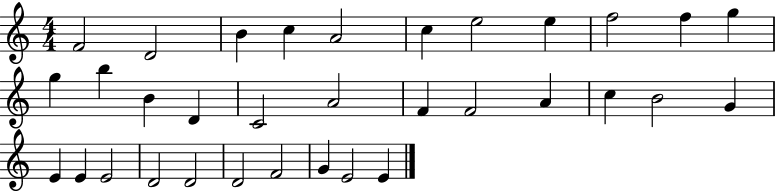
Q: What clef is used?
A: treble